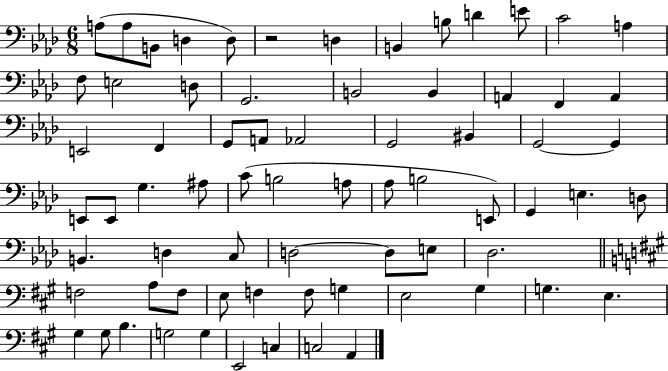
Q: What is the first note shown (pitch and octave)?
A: A3